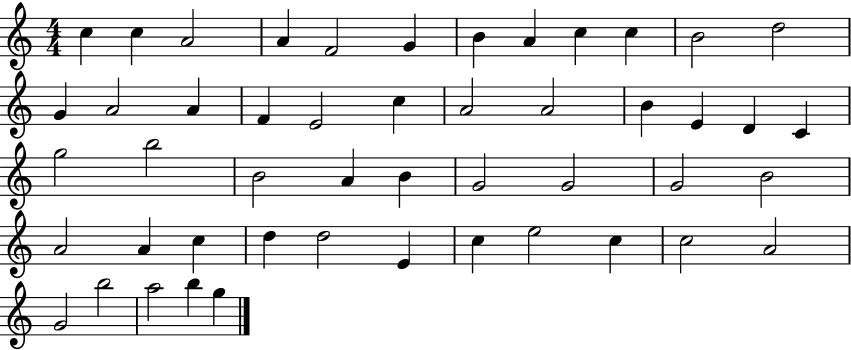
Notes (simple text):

C5/q C5/q A4/h A4/q F4/h G4/q B4/q A4/q C5/q C5/q B4/h D5/h G4/q A4/h A4/q F4/q E4/h C5/q A4/h A4/h B4/q E4/q D4/q C4/q G5/h B5/h B4/h A4/q B4/q G4/h G4/h G4/h B4/h A4/h A4/q C5/q D5/q D5/h E4/q C5/q E5/h C5/q C5/h A4/h G4/h B5/h A5/h B5/q G5/q